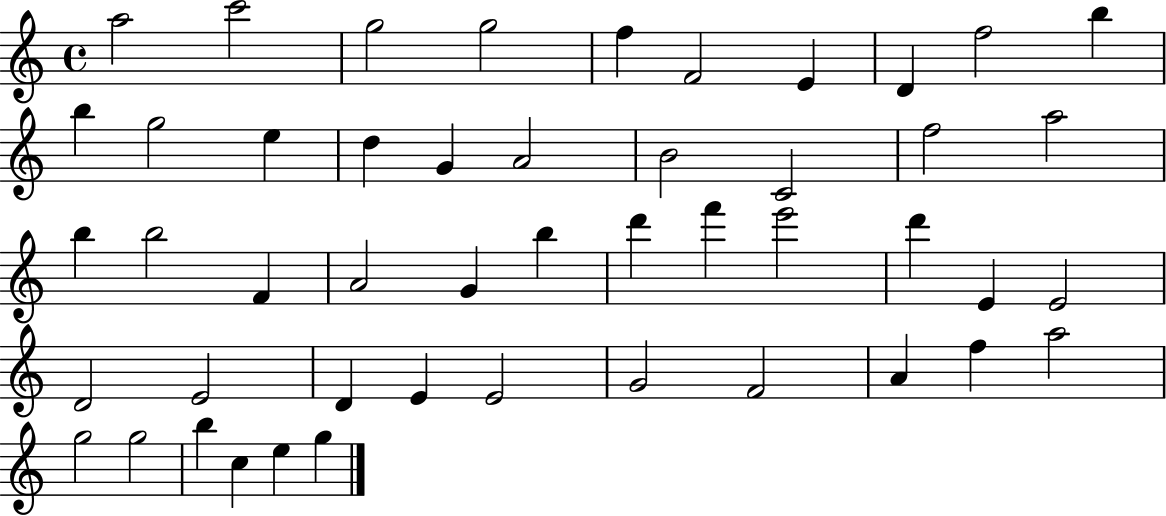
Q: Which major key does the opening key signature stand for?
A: C major